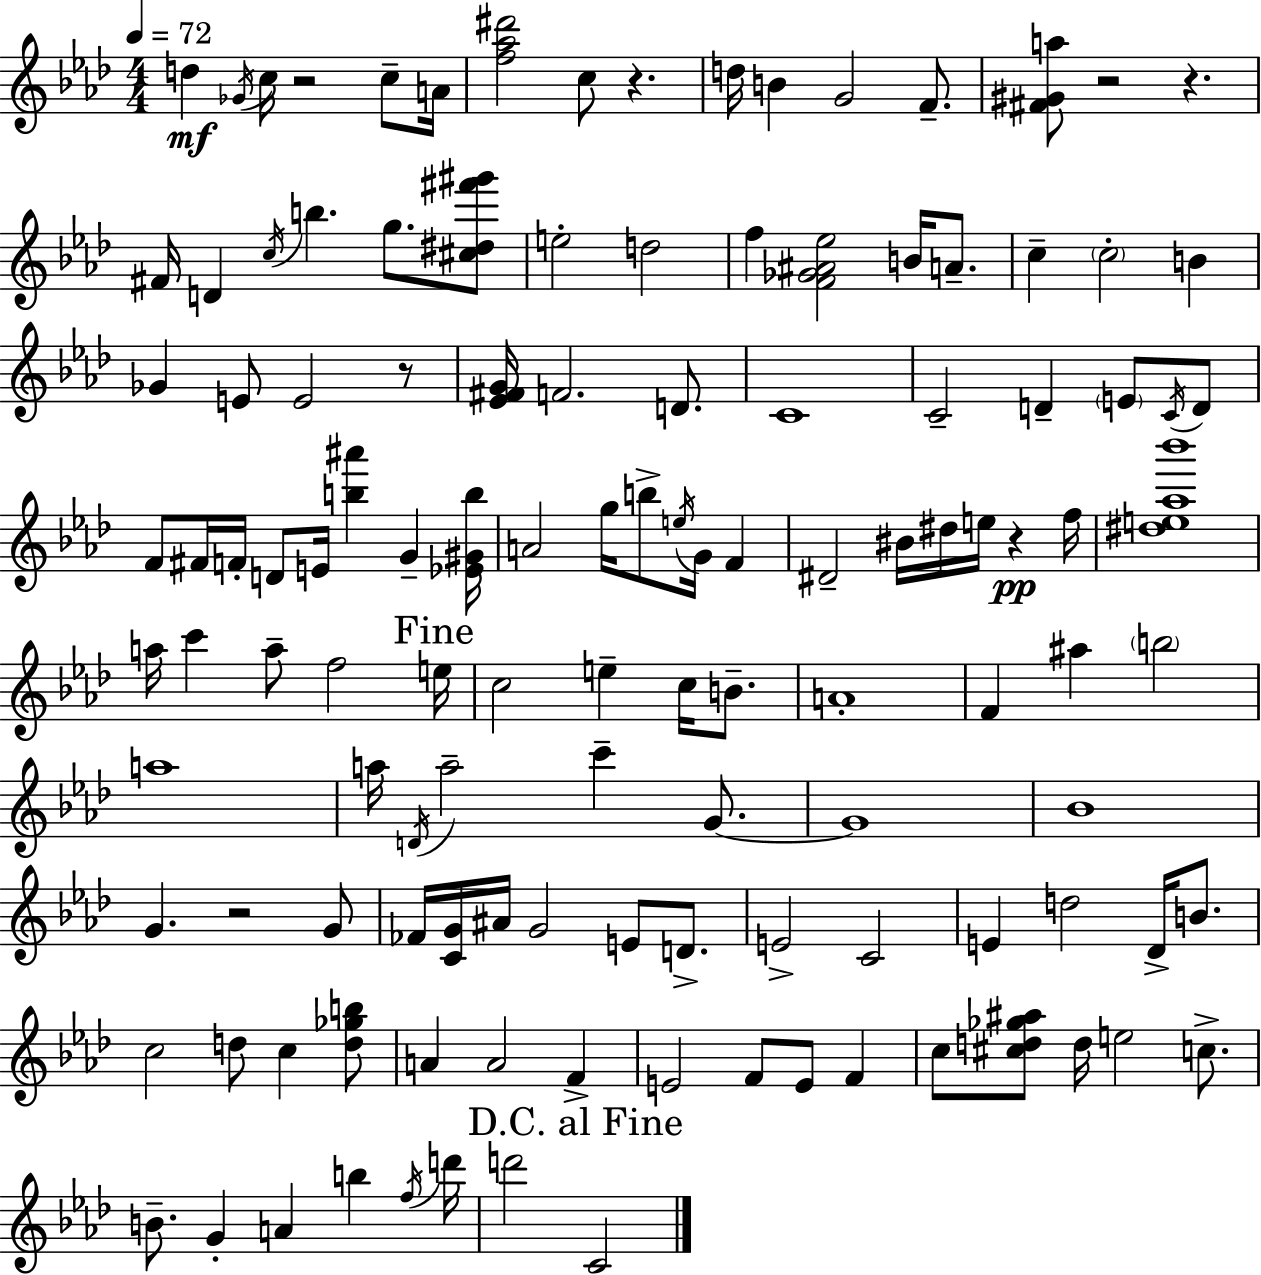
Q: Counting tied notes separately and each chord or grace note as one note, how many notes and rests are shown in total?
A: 125